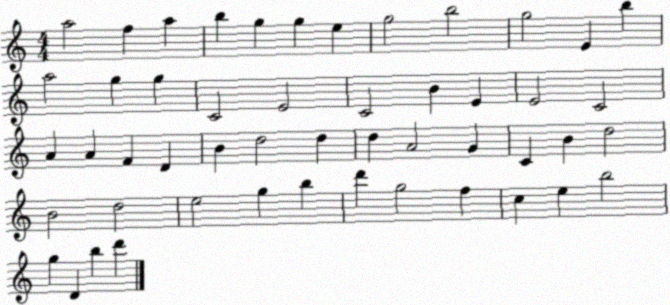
X:1
T:
M:4/4
L:1/8
K:C
a4 f2 a2 | b2 g2 g2 e2 | g4 b4 | g4 E2 b2 |
a4 g2 g2 | C4 E4 | C4 B2 E2 | E4 C4 |
A2 A2 F2 D2 | B2 d4 d2 | d2 A4 G2 | C2 B2 d4 |
B4 d4 | e4 g2 b2 | d'2 g4 f2 | c2 e2 b4 |
g2 D2 b2 d'2 |]